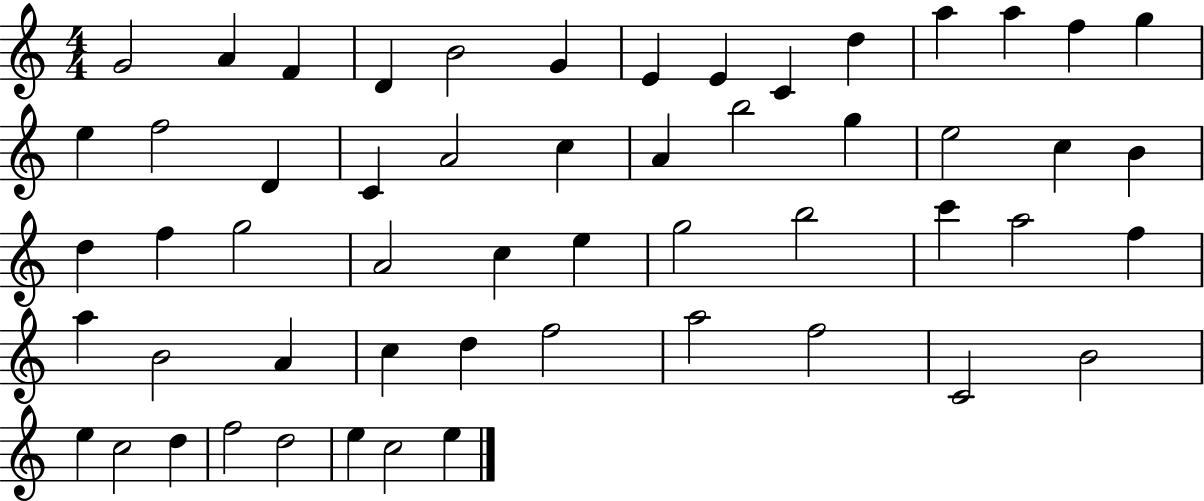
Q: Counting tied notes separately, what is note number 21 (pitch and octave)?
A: A4